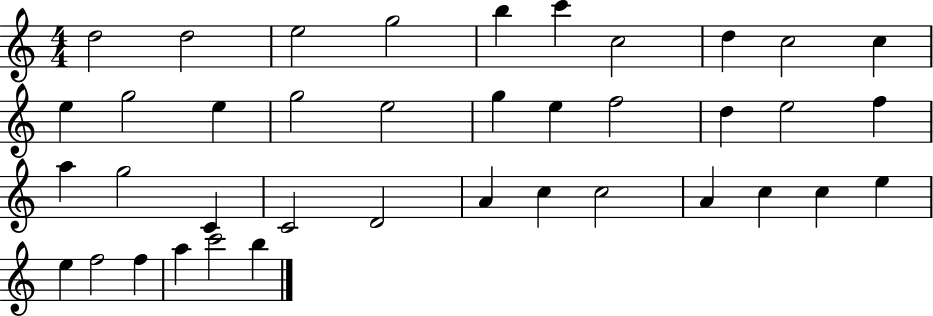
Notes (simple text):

D5/h D5/h E5/h G5/h B5/q C6/q C5/h D5/q C5/h C5/q E5/q G5/h E5/q G5/h E5/h G5/q E5/q F5/h D5/q E5/h F5/q A5/q G5/h C4/q C4/h D4/h A4/q C5/q C5/h A4/q C5/q C5/q E5/q E5/q F5/h F5/q A5/q C6/h B5/q